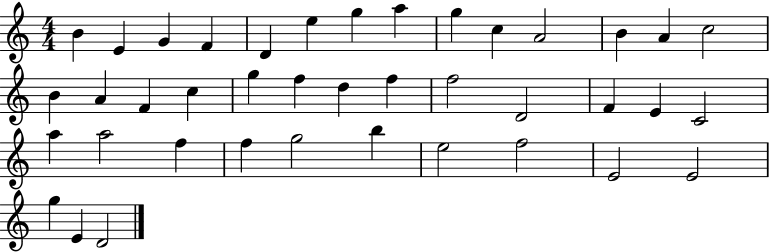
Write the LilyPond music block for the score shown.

{
  \clef treble
  \numericTimeSignature
  \time 4/4
  \key c \major
  b'4 e'4 g'4 f'4 | d'4 e''4 g''4 a''4 | g''4 c''4 a'2 | b'4 a'4 c''2 | \break b'4 a'4 f'4 c''4 | g''4 f''4 d''4 f''4 | f''2 d'2 | f'4 e'4 c'2 | \break a''4 a''2 f''4 | f''4 g''2 b''4 | e''2 f''2 | e'2 e'2 | \break g''4 e'4 d'2 | \bar "|."
}